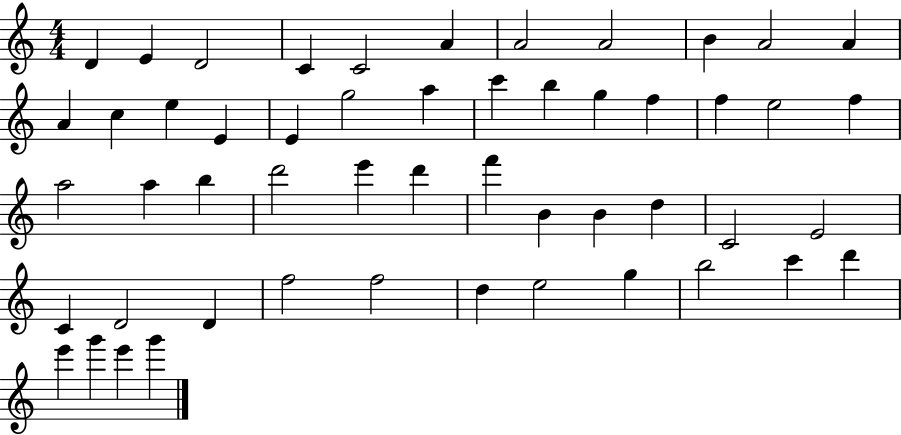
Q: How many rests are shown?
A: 0